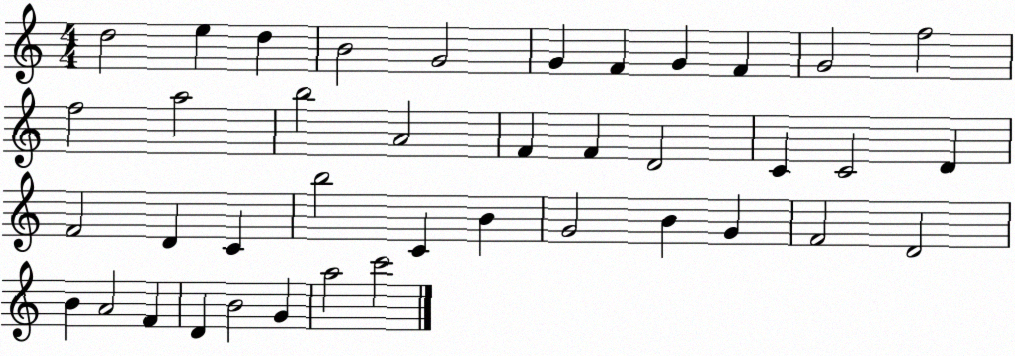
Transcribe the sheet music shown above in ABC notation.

X:1
T:
M:4/4
L:1/8
K:C
d4 e2 d2 | B4 G4 | G2 F2 G2 F2 | G4 f4 |
f4 a4 | b4 A4 | F2 F2 D4 | C2 C4 D2 |
F4 D2 C2 | b4 C2 B2 | G4 B2 G2 | F4 D4 |
B2 A4 F2 | D2 B4 G2 | a4 c'4 |]